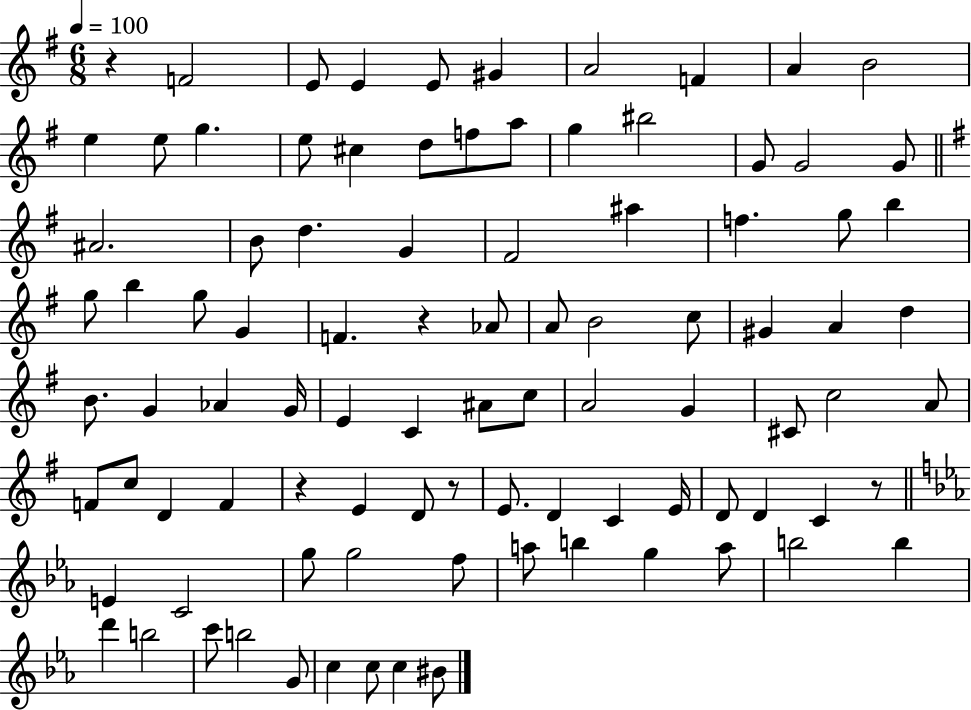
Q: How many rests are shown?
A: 5